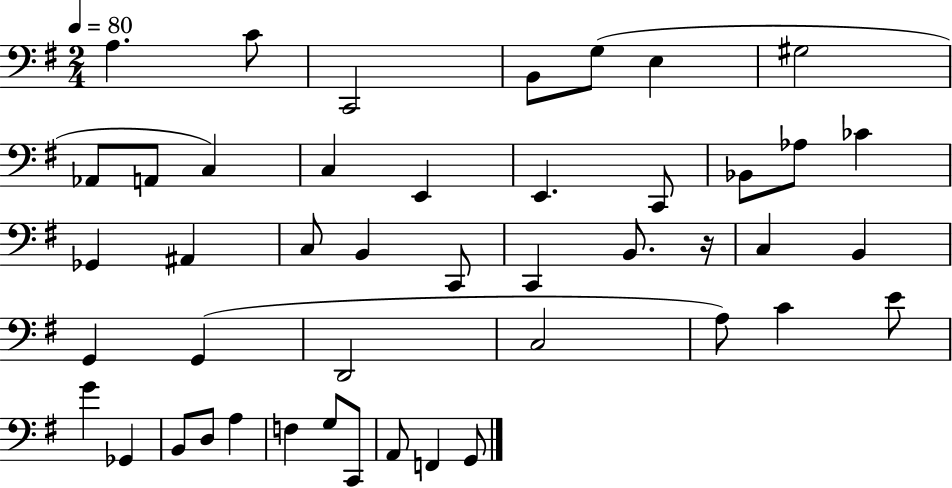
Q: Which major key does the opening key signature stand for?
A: G major